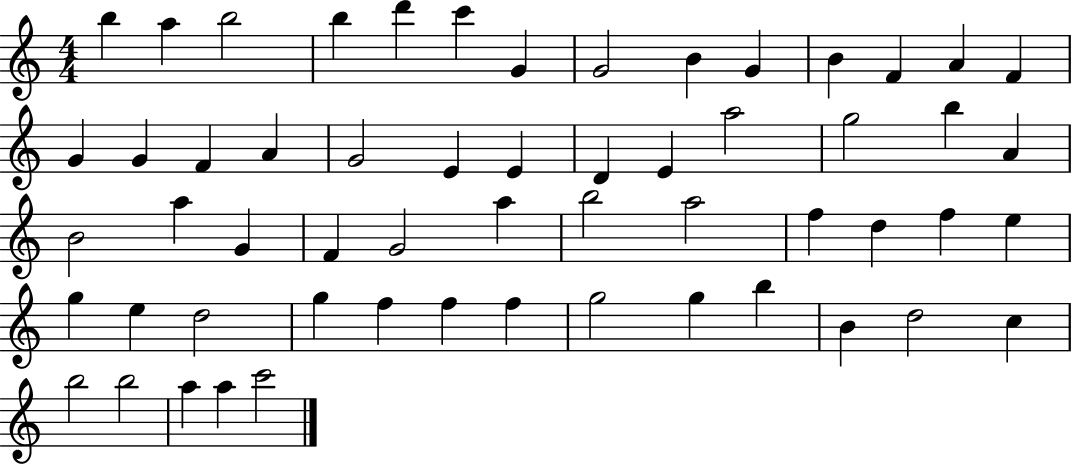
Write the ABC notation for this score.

X:1
T:
M:4/4
L:1/8
K:C
b2 a2 b4 | b2 d'2 c'2 G2 | G4 B2 G2 | B2 F2 A2 F2 |
G2 G2 F2 A2 | G4 E2 E2 | D2 E2 a4 | g4 b2 A2 |
B4 a2 G2 | F2 G4 a2 | b4 a4 | f2 d2 f2 e2 |
g2 e2 d4 | g2 f2 f2 f2 | g4 g2 b2 | B2 d4 c2 |
b4 b4 | a2 a2 c'4 |]